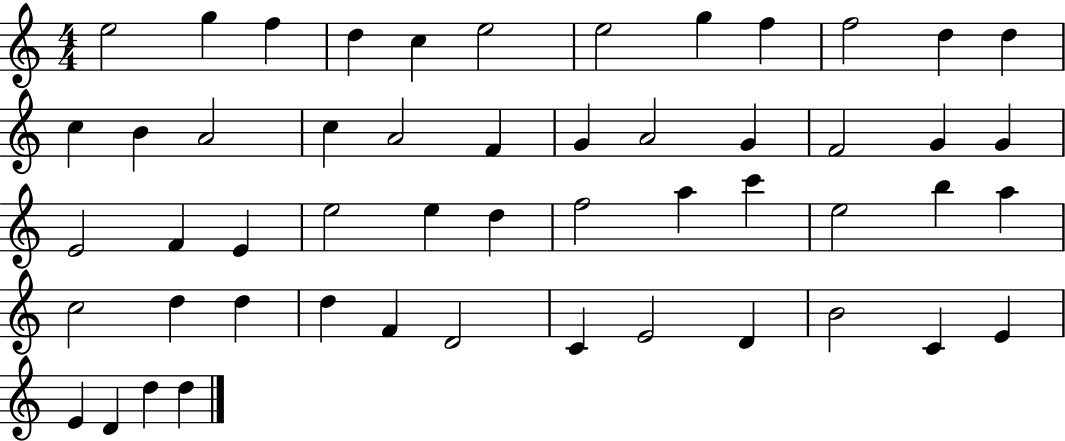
{
  \clef treble
  \numericTimeSignature
  \time 4/4
  \key c \major
  e''2 g''4 f''4 | d''4 c''4 e''2 | e''2 g''4 f''4 | f''2 d''4 d''4 | \break c''4 b'4 a'2 | c''4 a'2 f'4 | g'4 a'2 g'4 | f'2 g'4 g'4 | \break e'2 f'4 e'4 | e''2 e''4 d''4 | f''2 a''4 c'''4 | e''2 b''4 a''4 | \break c''2 d''4 d''4 | d''4 f'4 d'2 | c'4 e'2 d'4 | b'2 c'4 e'4 | \break e'4 d'4 d''4 d''4 | \bar "|."
}